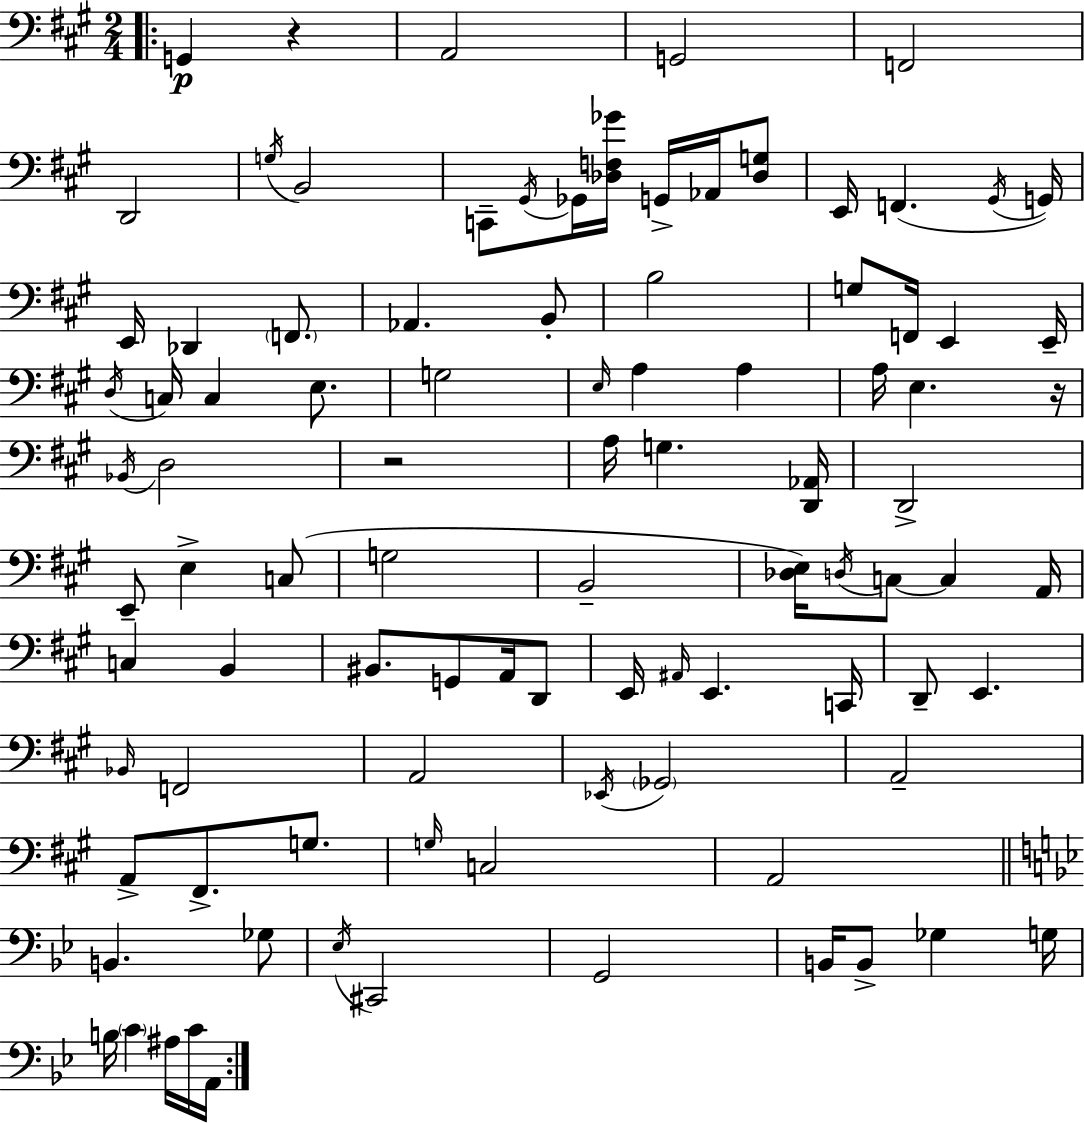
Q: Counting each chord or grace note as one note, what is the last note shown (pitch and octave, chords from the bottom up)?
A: A2